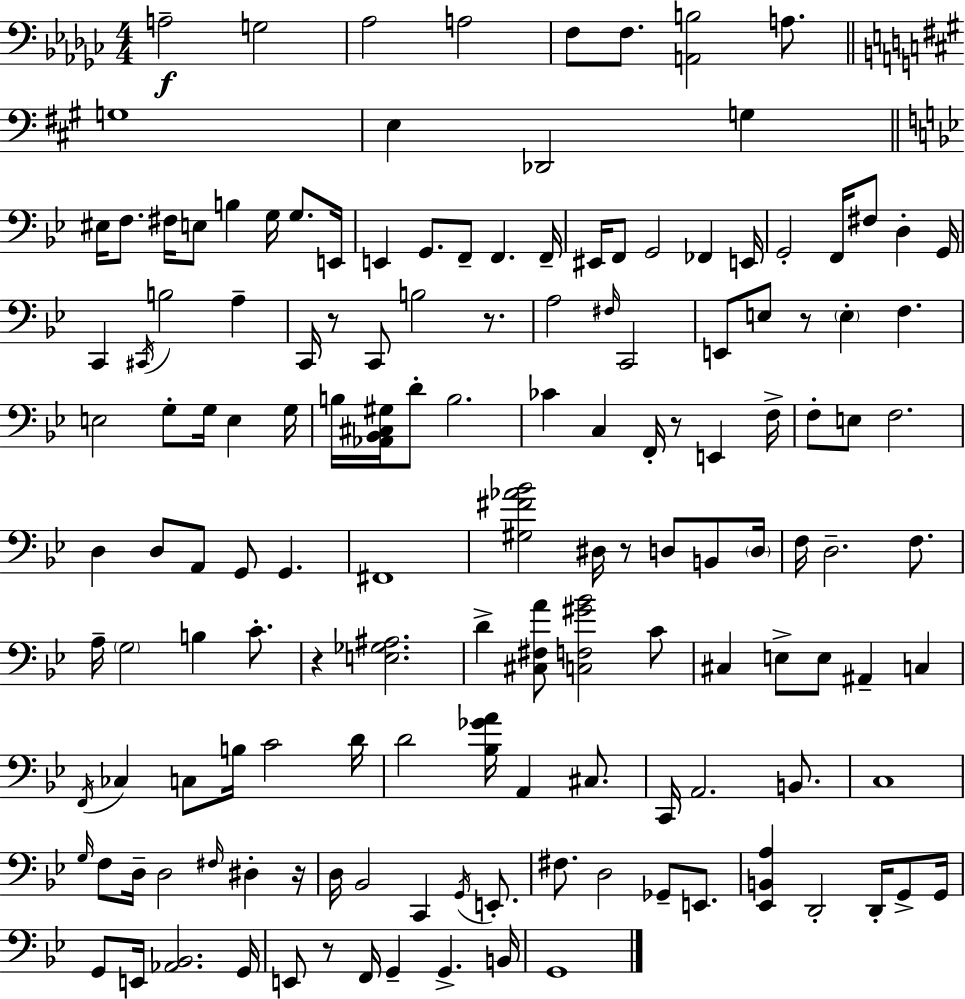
{
  \clef bass
  \numericTimeSignature
  \time 4/4
  \key ees \minor
  a2--\f g2 | aes2 a2 | f8 f8. <a, b>2 a8. | \bar "||" \break \key a \major g1 | e4 des,2 g4 | \bar "||" \break \key bes \major eis16 f8. fis16 e8 b4 g16 g8. e,16 | e,4 g,8. f,8-- f,4. f,16-- | eis,16 f,8 g,2 fes,4 e,16 | g,2-. f,16 fis8 d4-. g,16 | \break c,4 \acciaccatura { cis,16 } b2 a4-- | c,16 r8 c,8 b2 r8. | a2 \grace { fis16 } c,2 | e,8 e8 r8 \parenthesize e4-. f4. | \break e2 g8-. g16 e4 g16 | b16 <aes, bes, cis gis>16 d'8-. b2. | ces'4 c4 f,16-. r8 e,4 f16-> | f8-. e8 f2. | \break d4 d8 a,8 g,8 g,4. | fis,1 | <gis fis' aes' bes'>2 dis16 r8 d8 b,8 \parenthesize d16 | f16 d2.-- f8. | \break a16-- \parenthesize g2 b4 c'8.-. | r4 <e ges ais>2. | d'4-> <cis fis a'>8 <c f gis' bes'>2 c'8 | cis4 e8-> e8 ais,4-- c4 | \break \acciaccatura { f,16 } ces4 c8 b16 c'2 d'16 | d'2 <bes ges' a'>16 a,4 cis8. | c,16 a,2. b,8. | c1 | \break \grace { g16 } f8 d16-- d2 \grace { fis16 } dis4-. r16 | d16 bes,2 c,4 \acciaccatura { g,16 } e,8.-. | fis8. d2 ges,8-- e,8. | <ees, b, a>4 d,2-. d,16-. g,8-> g,16 | \break g,8 e,16 <aes, bes,>2. g,16 | e,8 r8 f,16 g,4-- g,4.-> b,16 | g,1 | \bar "|."
}